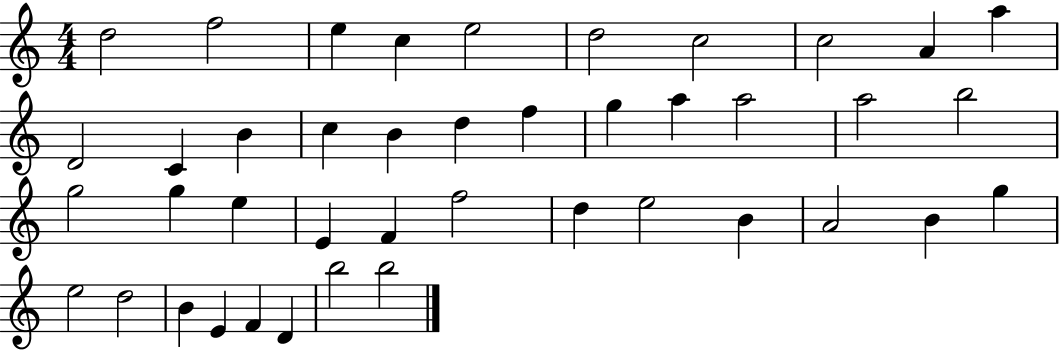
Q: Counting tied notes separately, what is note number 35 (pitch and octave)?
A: E5